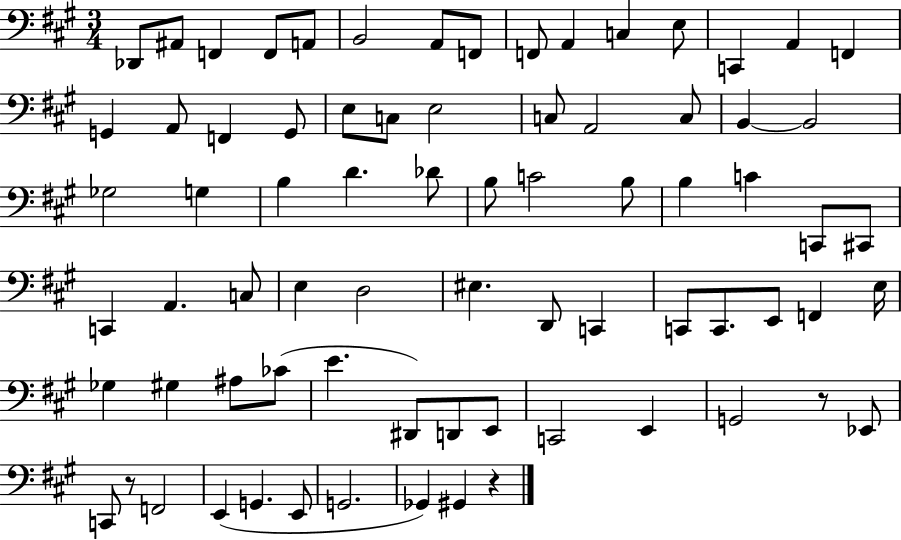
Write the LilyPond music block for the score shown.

{
  \clef bass
  \numericTimeSignature
  \time 3/4
  \key a \major
  des,8 ais,8 f,4 f,8 a,8 | b,2 a,8 f,8 | f,8 a,4 c4 e8 | c,4 a,4 f,4 | \break g,4 a,8 f,4 g,8 | e8 c8 e2 | c8 a,2 c8 | b,4~ b,2 | \break ges2 g4 | b4 d'4. des'8 | b8 c'2 b8 | b4 c'4 c,8 cis,8 | \break c,4 a,4. c8 | e4 d2 | eis4. d,8 c,4 | c,8 c,8. e,8 f,4 e16 | \break ges4 gis4 ais8 ces'8( | e'4. dis,8) d,8 e,8 | c,2 e,4 | g,2 r8 ees,8 | \break c,8 r8 f,2 | e,4( g,4. e,8 | g,2. | ges,4) gis,4 r4 | \break \bar "|."
}